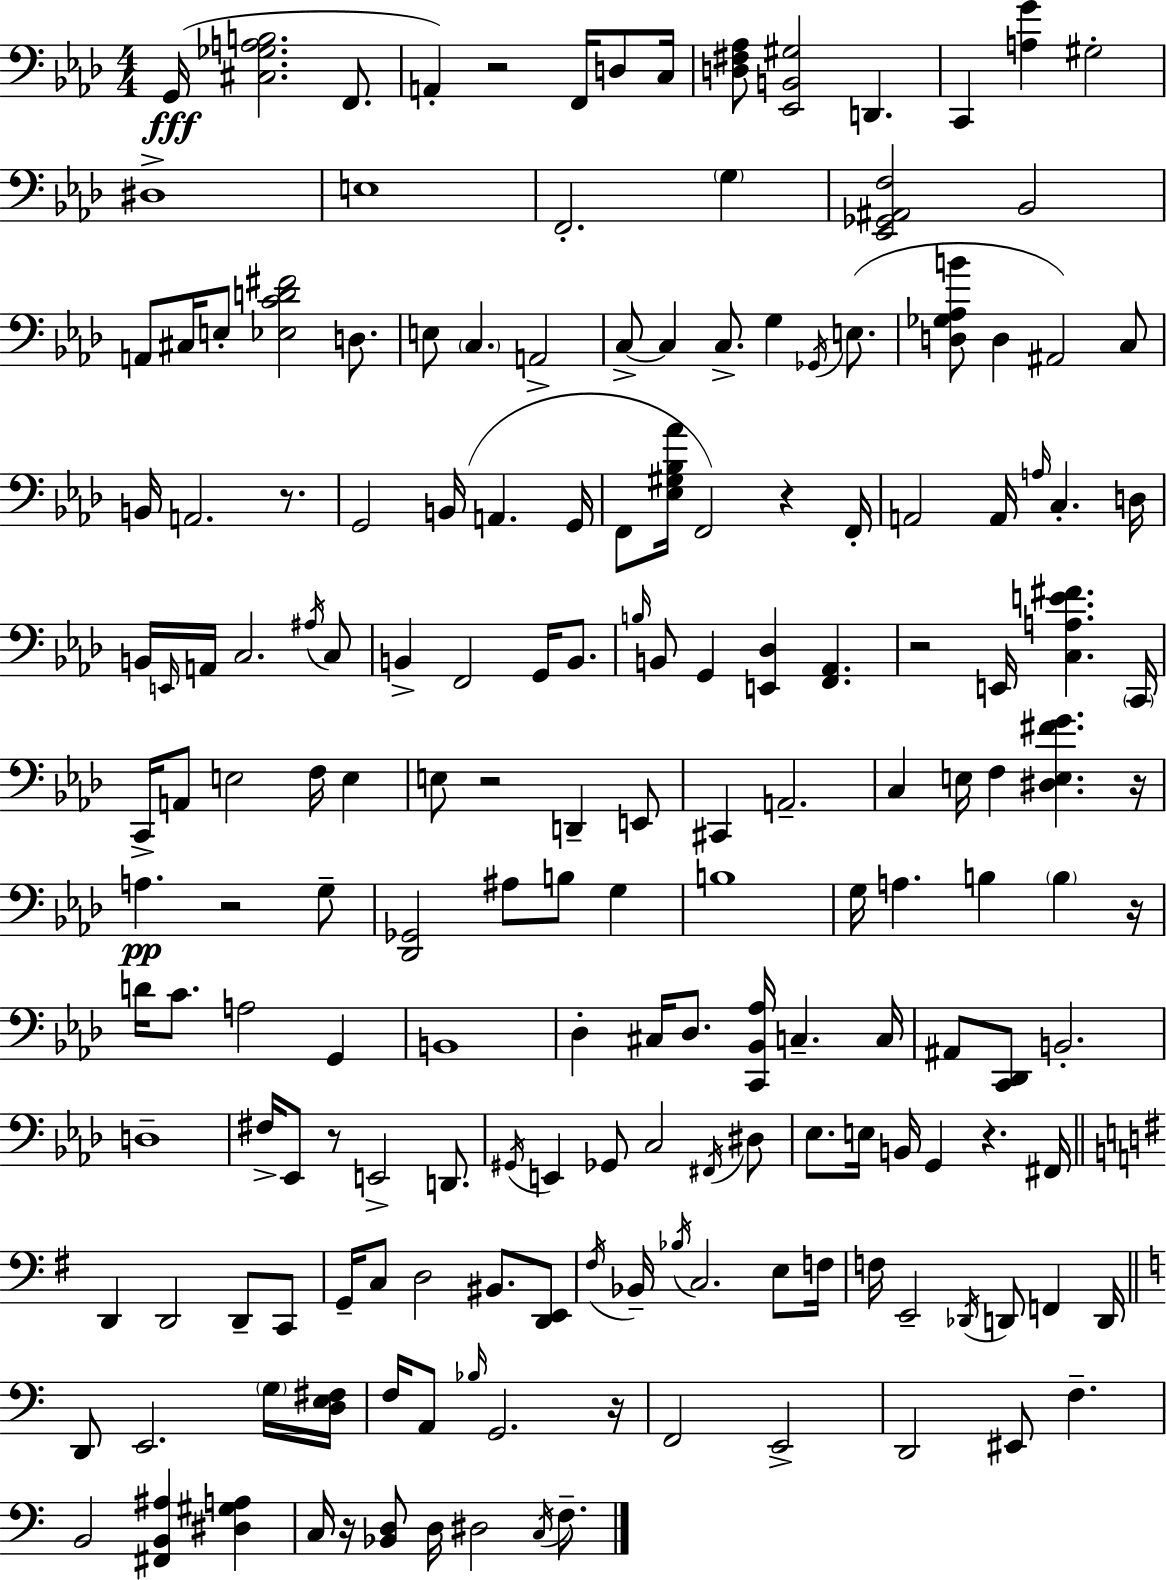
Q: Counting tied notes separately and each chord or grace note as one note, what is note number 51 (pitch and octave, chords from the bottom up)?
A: C3